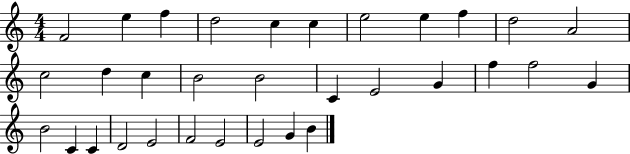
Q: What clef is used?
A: treble